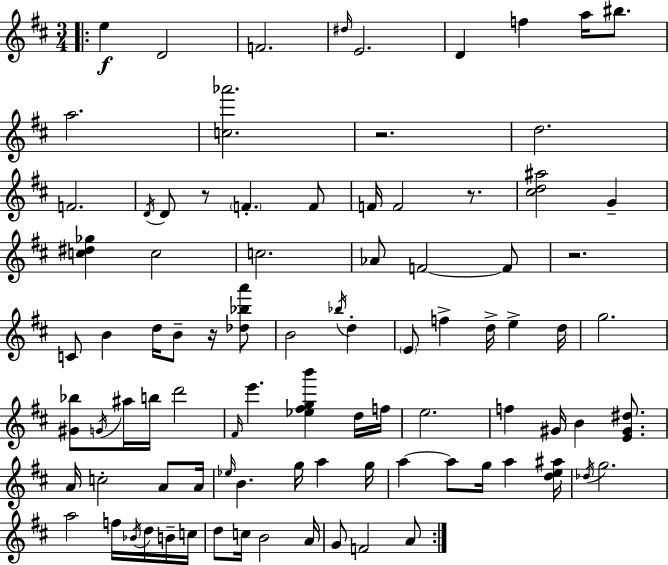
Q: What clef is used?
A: treble